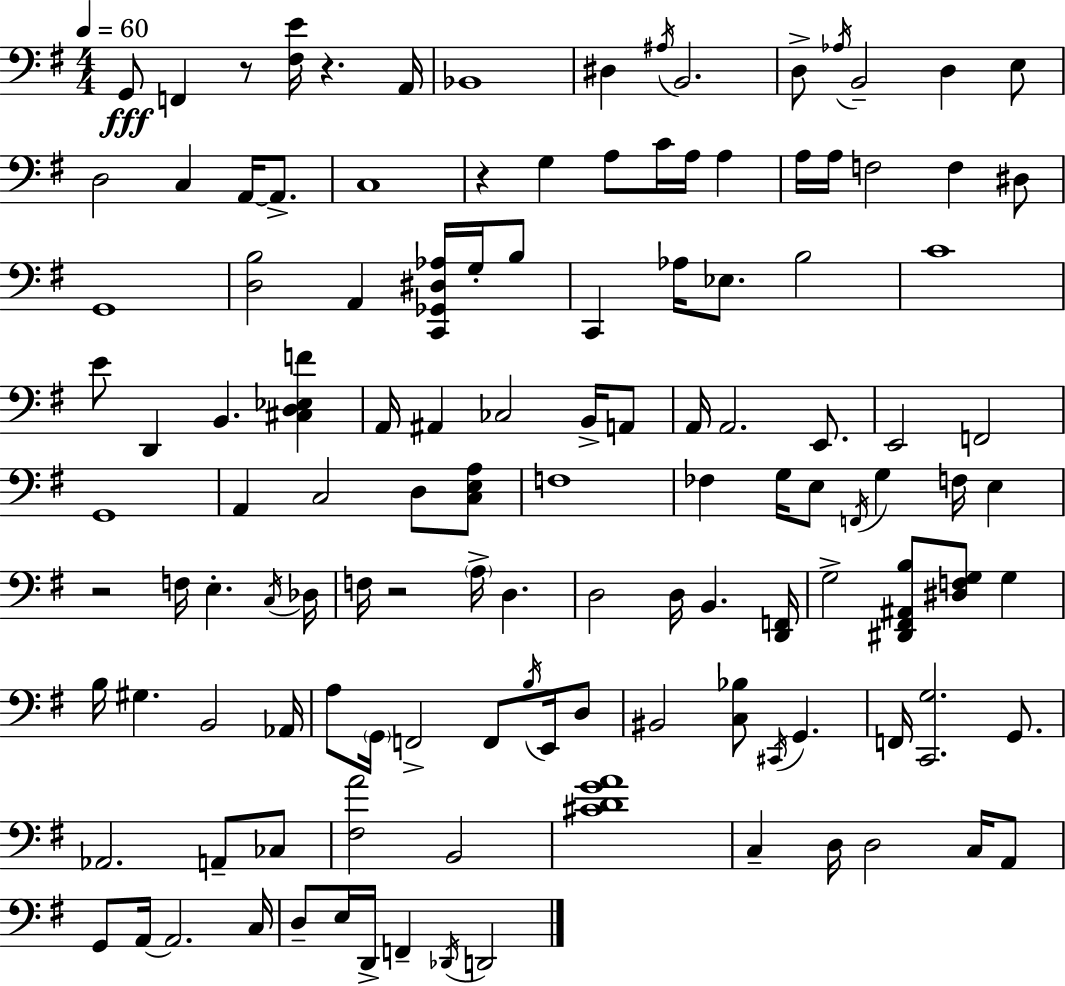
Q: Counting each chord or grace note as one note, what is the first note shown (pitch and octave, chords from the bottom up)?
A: G2